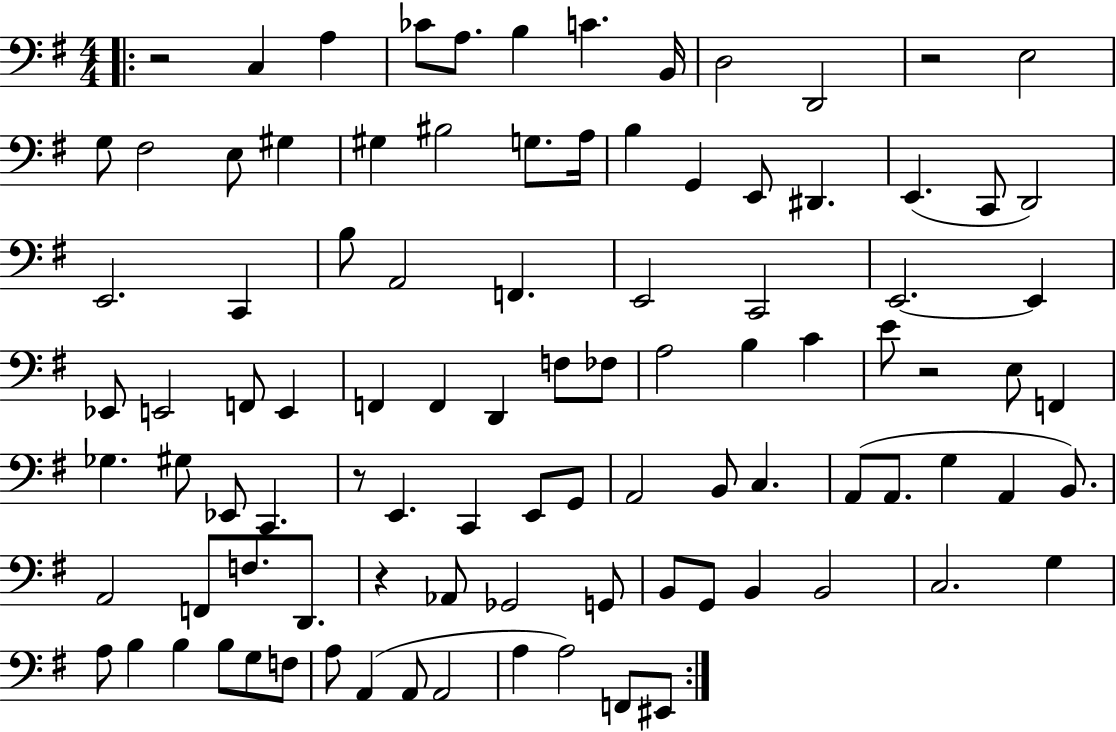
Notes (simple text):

R/h C3/q A3/q Cb4/e A3/e. B3/q C4/q. B2/s D3/h D2/h R/h E3/h G3/e F#3/h E3/e G#3/q G#3/q B#3/h G3/e. A3/s B3/q G2/q E2/e D#2/q. E2/q. C2/e D2/h E2/h. C2/q B3/e A2/h F2/q. E2/h C2/h E2/h. E2/q Eb2/e E2/h F2/e E2/q F2/q F2/q D2/q F3/e Fb3/e A3/h B3/q C4/q E4/e R/h E3/e F2/q Gb3/q. G#3/e Eb2/e C2/q. R/e E2/q. C2/q E2/e G2/e A2/h B2/e C3/q. A2/e A2/e. G3/q A2/q B2/e. A2/h F2/e F3/e. D2/e. R/q Ab2/e Gb2/h G2/e B2/e G2/e B2/q B2/h C3/h. G3/q A3/e B3/q B3/q B3/e G3/e F3/e A3/e A2/q A2/e A2/h A3/q A3/h F2/e E#2/e